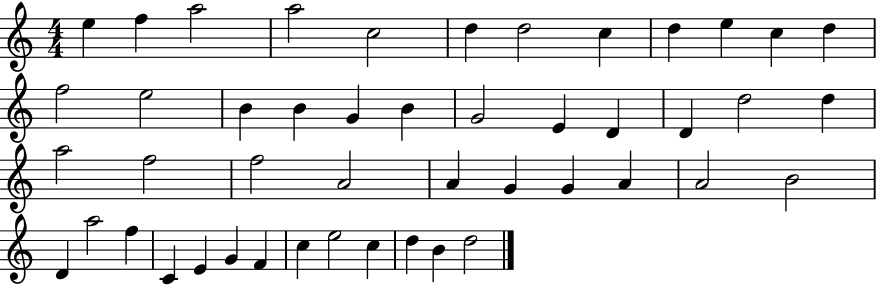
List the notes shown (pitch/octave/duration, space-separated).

E5/q F5/q A5/h A5/h C5/h D5/q D5/h C5/q D5/q E5/q C5/q D5/q F5/h E5/h B4/q B4/q G4/q B4/q G4/h E4/q D4/q D4/q D5/h D5/q A5/h F5/h F5/h A4/h A4/q G4/q G4/q A4/q A4/h B4/h D4/q A5/h F5/q C4/q E4/q G4/q F4/q C5/q E5/h C5/q D5/q B4/q D5/h